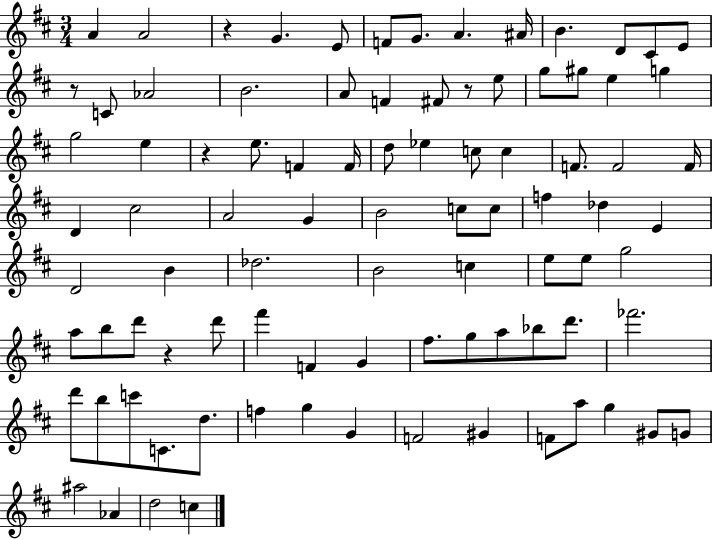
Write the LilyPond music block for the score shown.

{
  \clef treble
  \numericTimeSignature
  \time 3/4
  \key d \major
  a'4 a'2 | r4 g'4. e'8 | f'8 g'8. a'4. ais'16 | b'4. d'8 cis'8 e'8 | \break r8 c'8 aes'2 | b'2. | a'8 f'4 fis'8 r8 e''8 | g''8 gis''8 e''4 g''4 | \break g''2 e''4 | r4 e''8. f'4 f'16 | d''8 ees''4 c''8 c''4 | f'8. f'2 f'16 | \break d'4 cis''2 | a'2 g'4 | b'2 c''8 c''8 | f''4 des''4 e'4 | \break d'2 b'4 | des''2. | b'2 c''4 | e''8 e''8 g''2 | \break a''8 b''8 d'''8 r4 d'''8 | fis'''4 f'4 g'4 | fis''8. g''8 a''8 bes''8 d'''8. | fes'''2. | \break d'''8 b''8 c'''8 c'8. d''8. | f''4 g''4 g'4 | f'2 gis'4 | f'8 a''8 g''4 gis'8 g'8 | \break ais''2 aes'4 | d''2 c''4 | \bar "|."
}